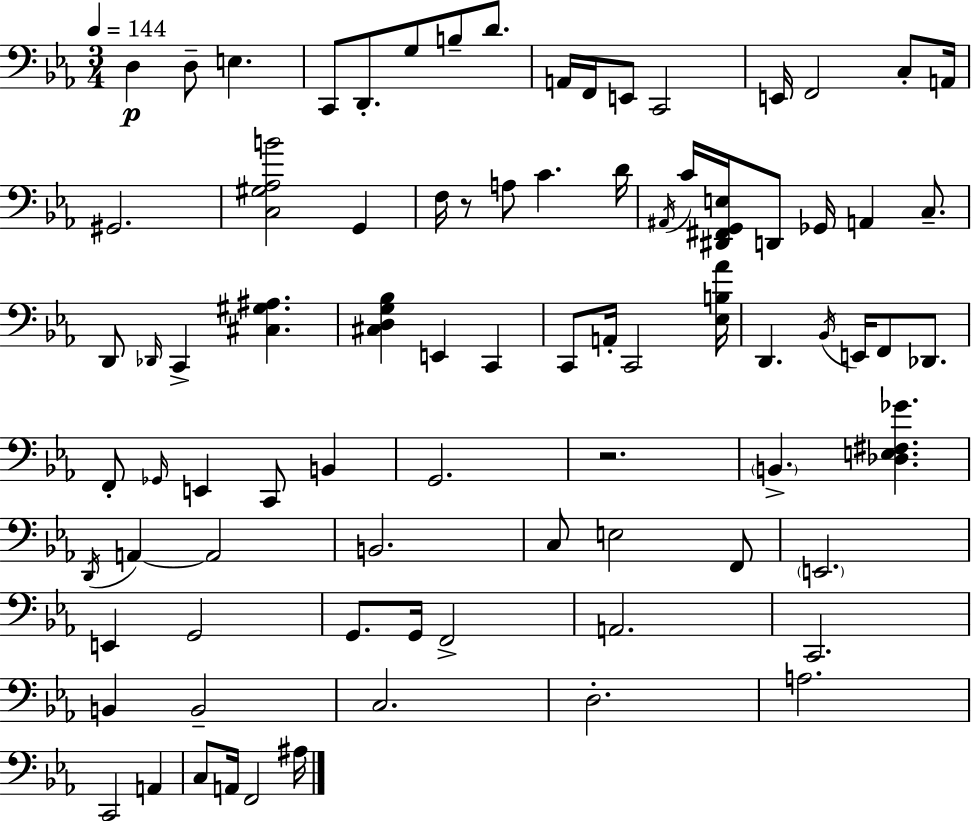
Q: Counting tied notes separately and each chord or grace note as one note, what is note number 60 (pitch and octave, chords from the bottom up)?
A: E3